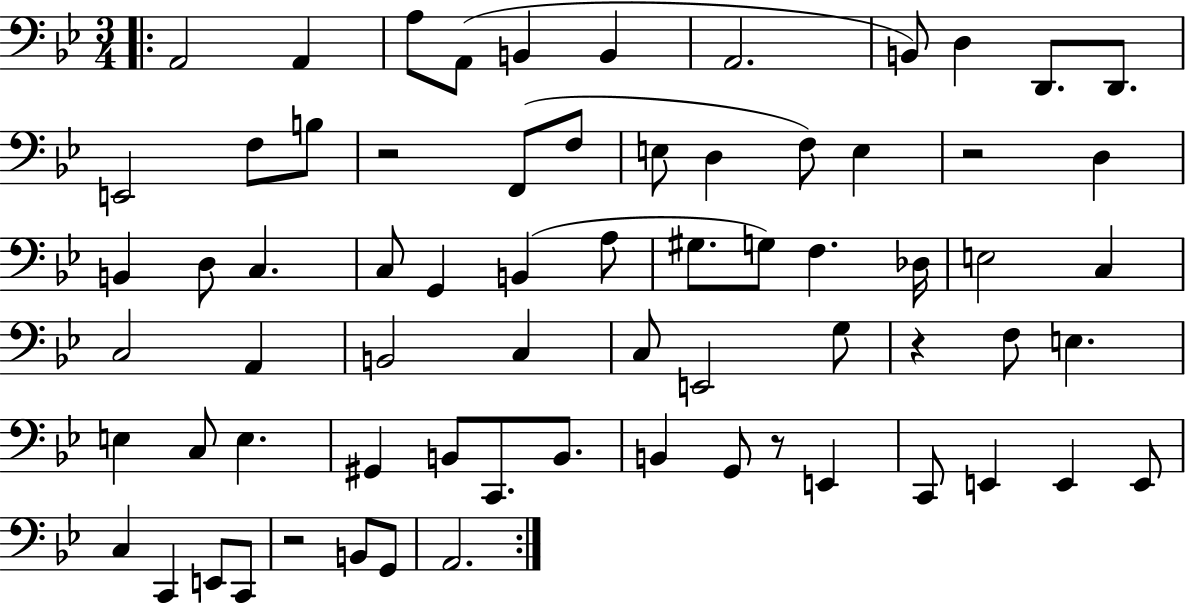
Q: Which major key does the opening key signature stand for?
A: Bb major